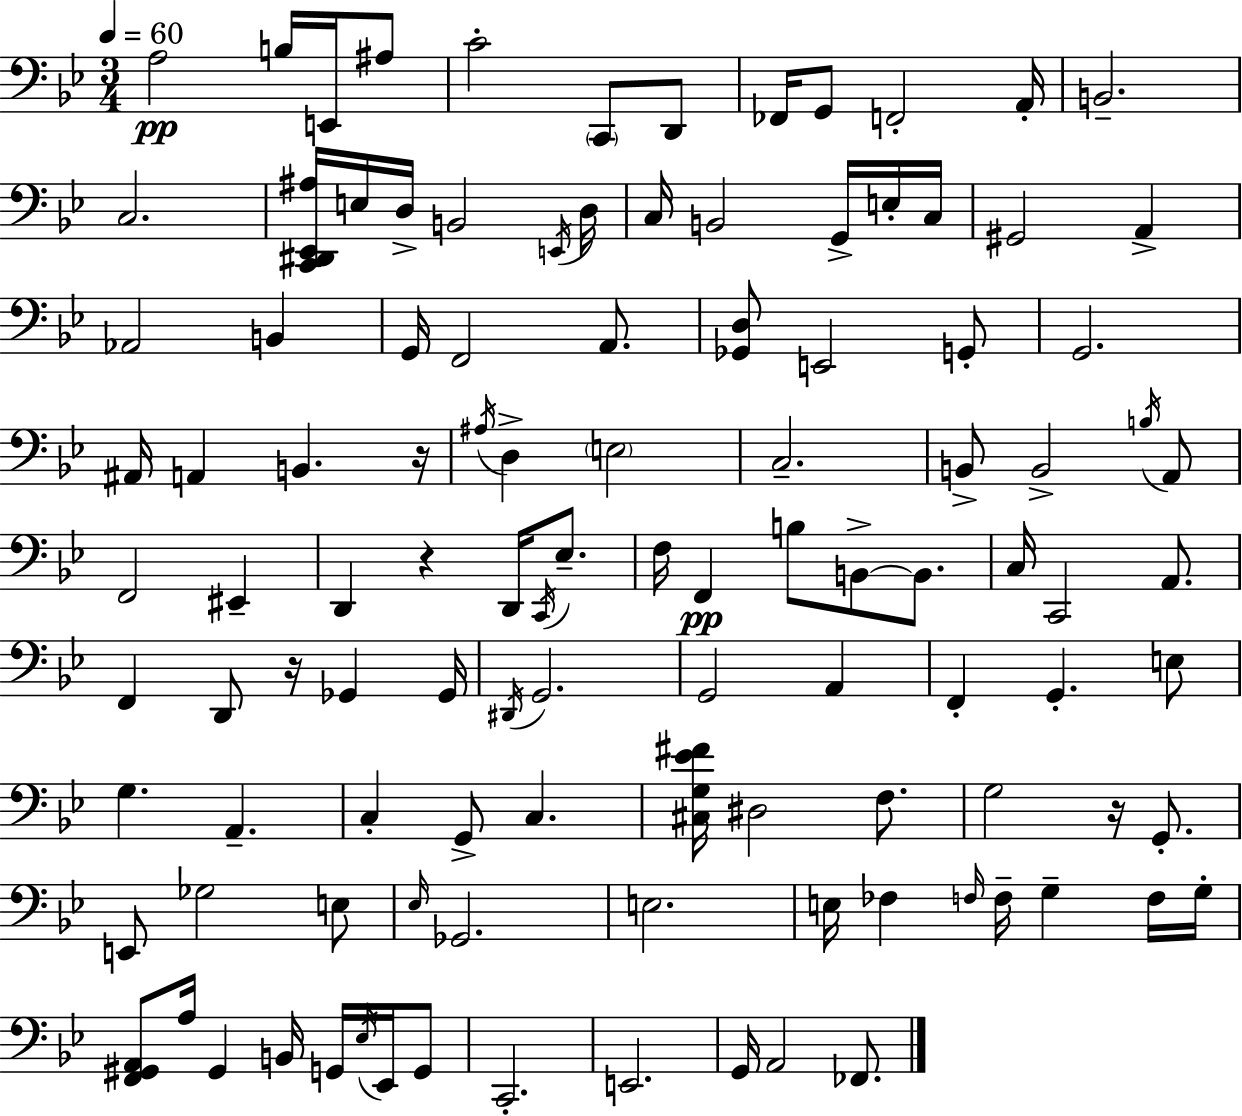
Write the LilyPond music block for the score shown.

{
  \clef bass
  \numericTimeSignature
  \time 3/4
  \key g \minor
  \tempo 4 = 60
  a2\pp b16 e,16 ais8 | c'2-. \parenthesize c,8 d,8 | fes,16 g,8 f,2-. a,16-. | b,2.-- | \break c2. | <c, dis, ees, ais>16 e16 d16-> b,2 \acciaccatura { e,16 } d16 | c16 b,2 g,16-> e16-. c16 | gis,2 a,4-> | \break aes,2 b,4 | g,16 f,2 a,8. | <ges, d>8 e,2 g,8-. | g,2. | \break ais,16 a,4 b,4. r16 | \acciaccatura { ais16 } d4-> \parenthesize e2 | c2.-- | b,8-> b,2-> \acciaccatura { b16 } a,8 | \break f,2 eis,4-- | d,4 r4 d,16 \acciaccatura { c,16 } ees8.-- | f16 f,4\pp b8 b,8->~ b,8. | c16 c,2 a,8. | \break f,4 d,8 r16 ges,4 ges,16 | \acciaccatura { dis,16 } g,2. | g,2 a,4 | f,4-. g,4.-. e8 | \break g4. a,4.-- | c4-. g,8-> c4. | <cis g ees' fis'>16 dis2 f8. | g2 r16 g,8.-. | \break e,8 ges2 e8 | \grace { ees16 } ges,2. | e2. | e16 fes4 \grace { f16 } f16-- g4-- f16 g16-. | \break <f, gis, a,>8 a16 gis,4 b,16 g,16 \acciaccatura { ees16 } ees,16 g,8 | c,2.-. | e,2. | g,16 a,2 fes,8. | \break \bar "|."
}